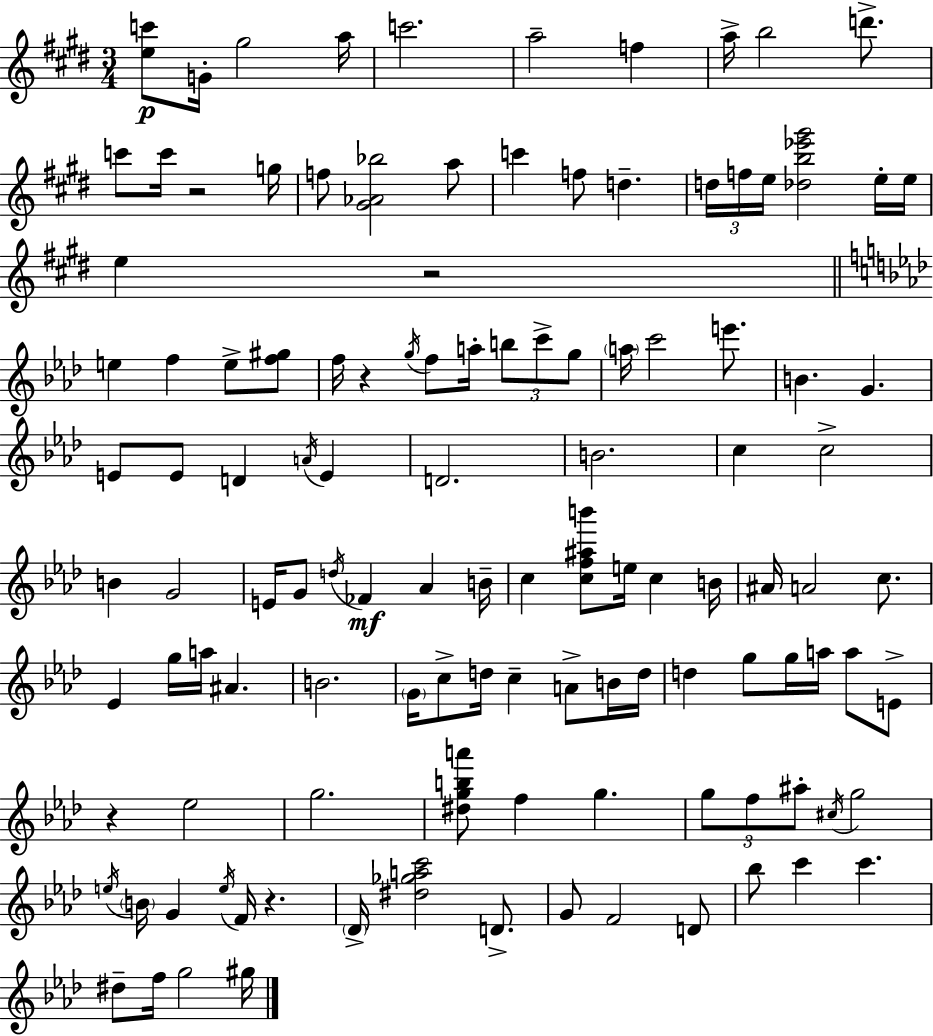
[E5,C6]/e G4/s G#5/h A5/s C6/h. A5/h F5/q A5/s B5/h D6/e. C6/e C6/s R/h G5/s F5/e [G#4,Ab4,Bb5]/h A5/e C6/q F5/e D5/q. 3(D5/s F5/s E5/s) [Db5,B5,Eb6,G#6]/h E5/s E5/s E5/q R/h E5/q F5/q E5/e [F5,G#5]/e F5/s R/q {G5/s} F5/e A5/s 3(B5/e C6/e G5/e) A5/s C6/h E6/e. B4/q. G4/q. E4/e E4/e D4/q {A4/s} E4/q D4/h. B4/h. C5/q C5/h B4/q G4/h E4/s G4/e {D5/s} Fb4/q Ab4/q B4/s C5/q [C5,F5,A#5,B6]/e E5/s C5/q B4/s A#4/s A4/h C5/e. Eb4/q G5/s A5/s A#4/q. B4/h. G4/s C5/e D5/s C5/q A4/e B4/s D5/s D5/q G5/e G5/s A5/s A5/e E4/e R/q Eb5/h G5/h. [D#5,G5,B5,A6]/e F5/q G5/q. 3(G5/e F5/e A#5/e) {C#5/s} G5/h {E5/s} B4/s G4/q {E5/s} F4/s R/q. Db4/s [D#5,Gb5,A5,C6]/h D4/e. G4/e F4/h D4/e Bb5/e C6/q C6/q. D#5/e F5/s G5/h G#5/s